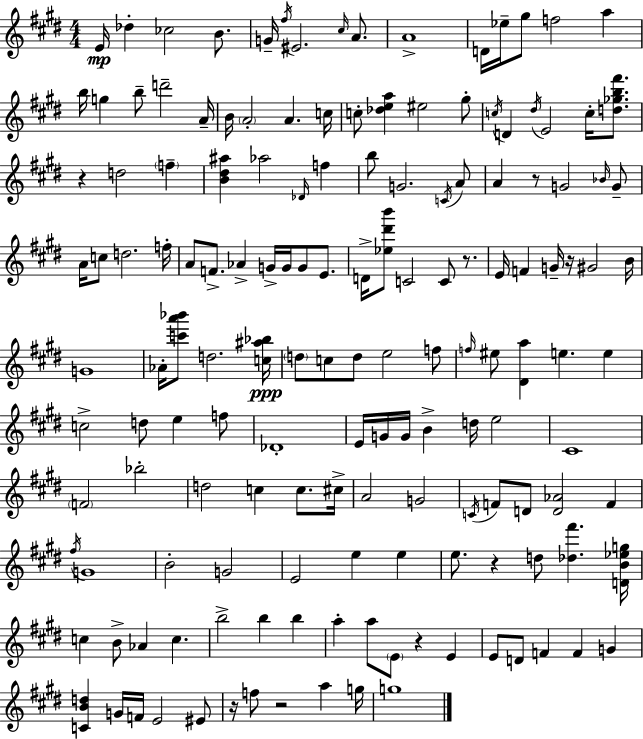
E4/s Db5/q Cb5/h B4/e. G4/s {F#5/s} E#4/h. {C#5/s} A4/e. A4/w D4/s Eb5/s G#5/e F5/h A5/q B5/s G5/q B5/e D6/h A4/s B4/s A4/h A4/q. C5/s C5/e [Db5,E5,A5]/q E#5/h G#5/e {C5/s} D4/q {D#5/s} E4/h C5/s [D5,Gb5,B5,F#6]/e. R/q D5/h F5/q [B4,D#5,A#5]/q Ab5/h {Db4/s} F5/q B5/e G4/h. {C4/s} A4/e A4/q R/e G4/h {Bb4/s} G4/e A4/s C5/e D5/h. F5/s A4/e F4/e. Ab4/q G4/s G4/s G4/e E4/e. D4/s [Eb5,D#6,B6]/e C4/h C4/e R/e. E4/s F4/q G4/s R/s G#4/h B4/s G4/w Ab4/s [C6,A6,Bb6]/e D5/h. [C5,A#5,Bb5]/s D5/e C5/e D5/e E5/h F5/e {F5/s} E#5/e [D#4,A5]/q E5/q. E5/q C5/h D5/e E5/q F5/e Db4/w E4/s G4/s G4/s B4/q D5/s E5/h C#4/w F4/h Bb5/h D5/h C5/q C5/e. C#5/s A4/h G4/h {C4/s} F4/e D4/e [D4,Ab4]/h F4/q {F#5/s} G4/w B4/h G4/h E4/h E5/q E5/q E5/e. R/q D5/e [Db5,F#6]/q. [D4,B4,Eb5,G5]/s C5/q B4/e Ab4/q C5/q. B5/h B5/q B5/q A5/q A5/e E4/e R/q E4/q E4/e D4/e F4/q F4/q G4/q [C4,B4,D5]/q G4/s F4/s E4/h E#4/e R/s F5/e R/h A5/q G5/s G5/w